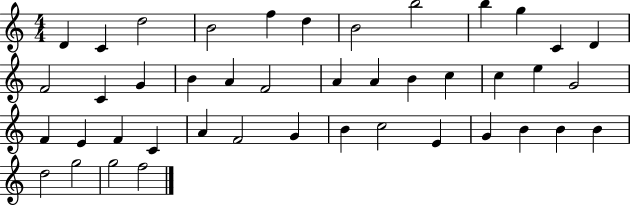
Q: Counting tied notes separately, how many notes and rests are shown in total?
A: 43